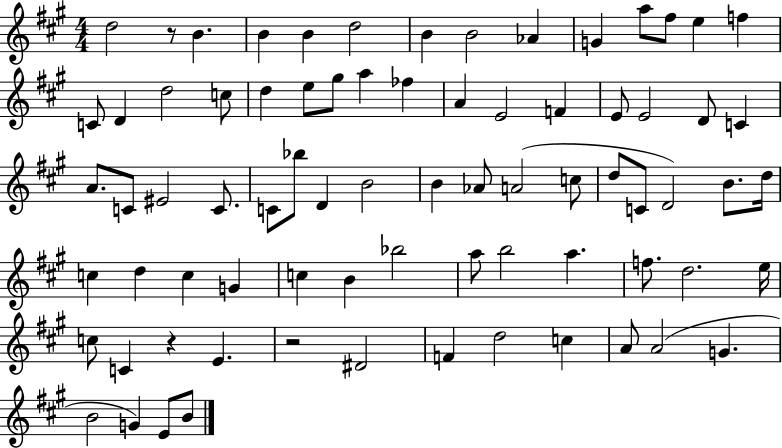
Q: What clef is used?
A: treble